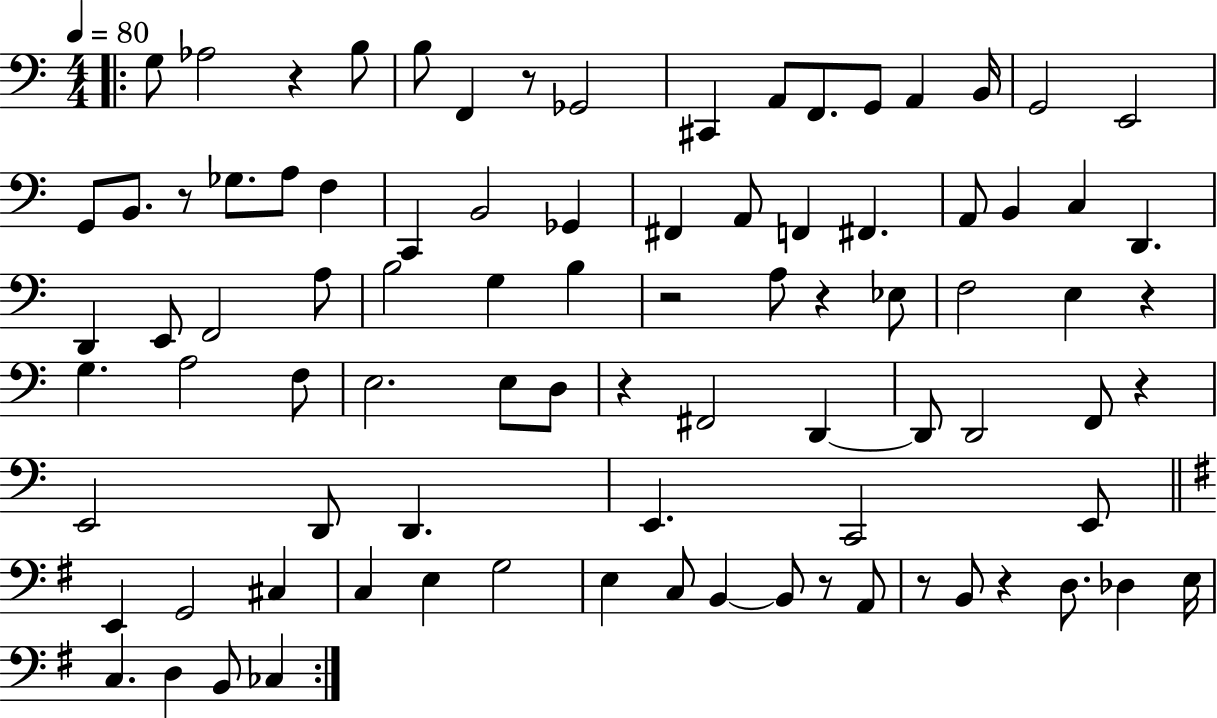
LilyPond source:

{
  \clef bass
  \numericTimeSignature
  \time 4/4
  \key c \major
  \tempo 4 = 80
  \repeat volta 2 { \bar ".|:" g8 aes2 r4 b8 | b8 f,4 r8 ges,2 | cis,4 a,8 f,8. g,8 a,4 b,16 | g,2 e,2 | \break g,8 b,8. r8 ges8. a8 f4 | c,4 b,2 ges,4 | fis,4 a,8 f,4 fis,4. | a,8 b,4 c4 d,4. | \break d,4 e,8 f,2 a8 | b2 g4 b4 | r2 a8 r4 ees8 | f2 e4 r4 | \break g4. a2 f8 | e2. e8 d8 | r4 fis,2 d,4~ | d,8 d,2 f,8 r4 | \break e,2 d,8 d,4. | e,4. c,2 e,8 | \bar "||" \break \key g \major e,4 g,2 cis4 | c4 e4 g2 | e4 c8 b,4~ b,8 r8 a,8 | r8 b,8 r4 d8. des4 e16 | \break c4. d4 b,8 ces4 | }
}